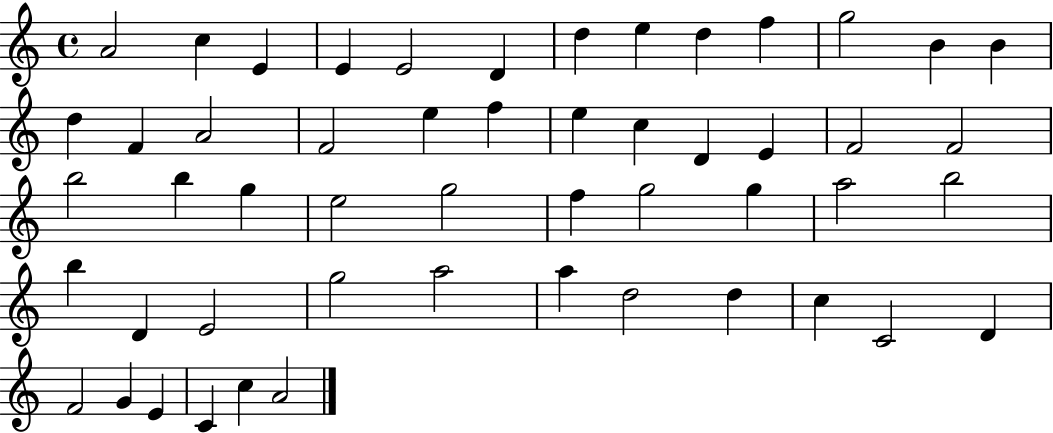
{
  \clef treble
  \time 4/4
  \defaultTimeSignature
  \key c \major
  a'2 c''4 e'4 | e'4 e'2 d'4 | d''4 e''4 d''4 f''4 | g''2 b'4 b'4 | \break d''4 f'4 a'2 | f'2 e''4 f''4 | e''4 c''4 d'4 e'4 | f'2 f'2 | \break b''2 b''4 g''4 | e''2 g''2 | f''4 g''2 g''4 | a''2 b''2 | \break b''4 d'4 e'2 | g''2 a''2 | a''4 d''2 d''4 | c''4 c'2 d'4 | \break f'2 g'4 e'4 | c'4 c''4 a'2 | \bar "|."
}